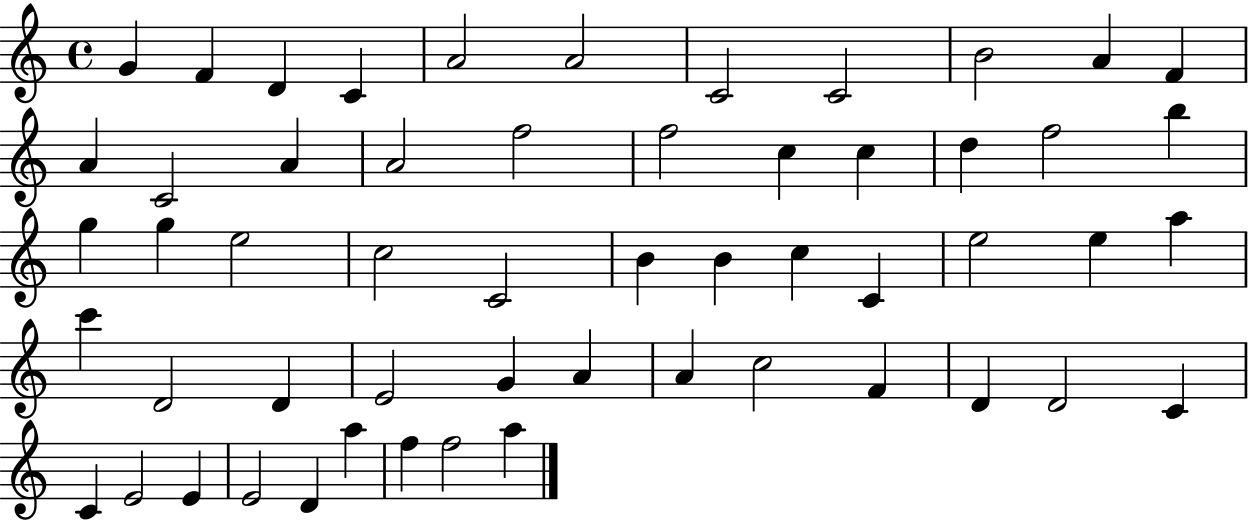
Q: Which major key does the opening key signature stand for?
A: C major